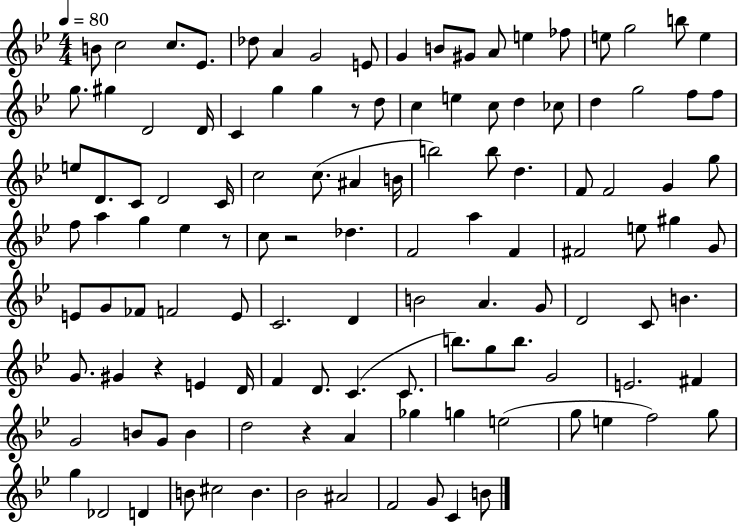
B4/e C5/h C5/e. Eb4/e. Db5/e A4/q G4/h E4/e G4/q B4/e G#4/e A4/e E5/q Fb5/e E5/e G5/h B5/e E5/q G5/e. G#5/q D4/h D4/s C4/q G5/q G5/q R/e D5/e C5/q E5/q C5/e D5/q Cb5/e D5/q G5/h F5/e F5/e E5/e D4/e. C4/e D4/h C4/s C5/h C5/e. A#4/q B4/s B5/h B5/e D5/q. F4/e F4/h G4/q G5/e F5/e A5/q G5/q Eb5/q R/e C5/e R/h Db5/q. F4/h A5/q F4/q F#4/h E5/e G#5/q G4/e E4/e G4/e Fb4/e F4/h E4/e C4/h. D4/q B4/h A4/q. G4/e D4/h C4/e B4/q. G4/e. G#4/q R/q E4/q D4/s F4/q D4/e. C4/q. C4/e. B5/e. G5/e B5/e. G4/h E4/h. F#4/q G4/h B4/e G4/e B4/q D5/h R/q A4/q Gb5/q G5/q E5/h G5/e E5/q F5/h G5/e G5/q Db4/h D4/q B4/e C#5/h B4/q. Bb4/h A#4/h F4/h G4/e C4/q B4/e